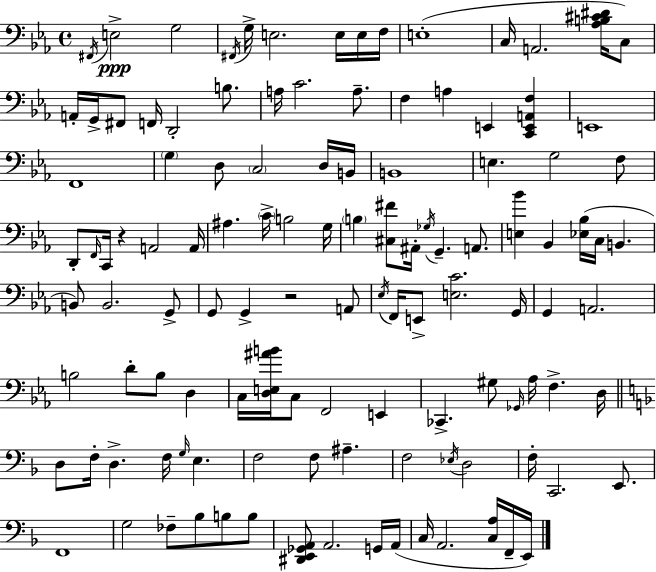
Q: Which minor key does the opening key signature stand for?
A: C minor